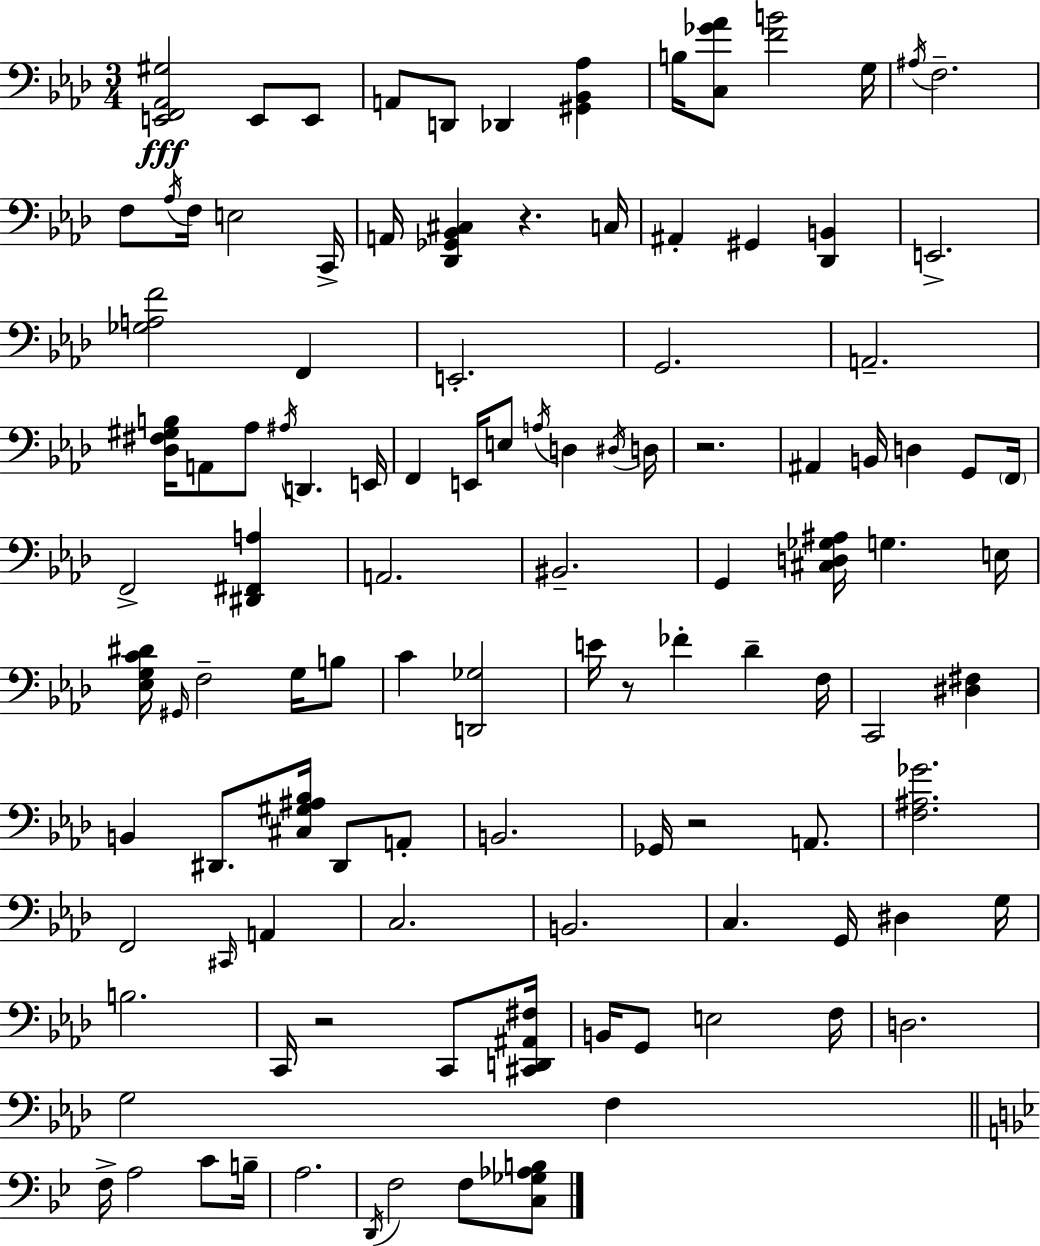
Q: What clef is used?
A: bass